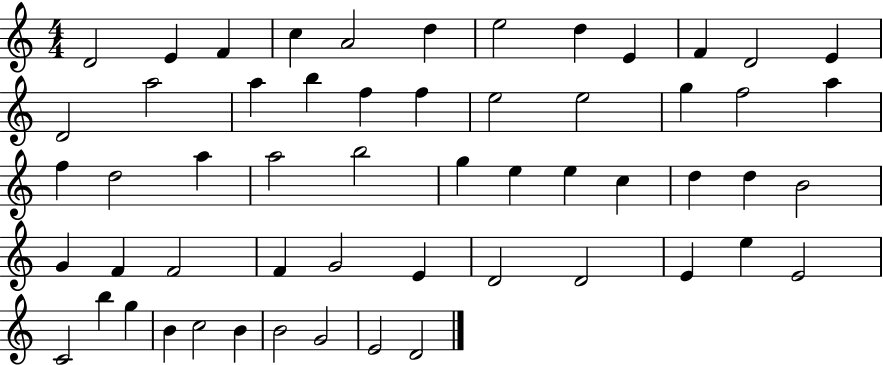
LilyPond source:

{
  \clef treble
  \numericTimeSignature
  \time 4/4
  \key c \major
  d'2 e'4 f'4 | c''4 a'2 d''4 | e''2 d''4 e'4 | f'4 d'2 e'4 | \break d'2 a''2 | a''4 b''4 f''4 f''4 | e''2 e''2 | g''4 f''2 a''4 | \break f''4 d''2 a''4 | a''2 b''2 | g''4 e''4 e''4 c''4 | d''4 d''4 b'2 | \break g'4 f'4 f'2 | f'4 g'2 e'4 | d'2 d'2 | e'4 e''4 e'2 | \break c'2 b''4 g''4 | b'4 c''2 b'4 | b'2 g'2 | e'2 d'2 | \break \bar "|."
}